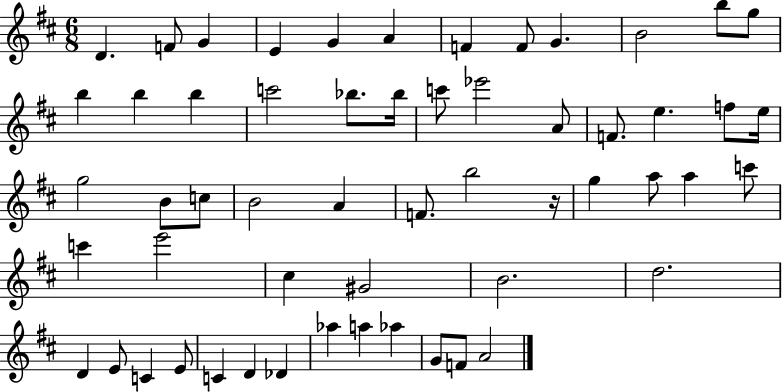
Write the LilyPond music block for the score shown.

{
  \clef treble
  \numericTimeSignature
  \time 6/8
  \key d \major
  d'4. f'8 g'4 | e'4 g'4 a'4 | f'4 f'8 g'4. | b'2 b''8 g''8 | \break b''4 b''4 b''4 | c'''2 bes''8. bes''16 | c'''8 ees'''2 a'8 | f'8. e''4. f''8 e''16 | \break g''2 b'8 c''8 | b'2 a'4 | f'8. b''2 r16 | g''4 a''8 a''4 c'''8 | \break c'''4 e'''2 | cis''4 gis'2 | b'2. | d''2. | \break d'4 e'8 c'4 e'8 | c'4 d'4 des'4 | aes''4 a''4 aes''4 | g'8 f'8 a'2 | \break \bar "|."
}